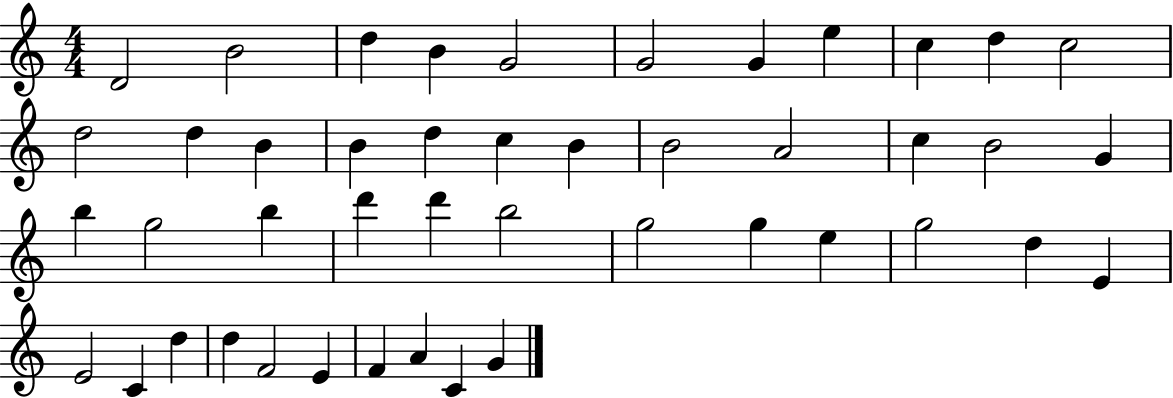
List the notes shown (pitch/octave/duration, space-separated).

D4/h B4/h D5/q B4/q G4/h G4/h G4/q E5/q C5/q D5/q C5/h D5/h D5/q B4/q B4/q D5/q C5/q B4/q B4/h A4/h C5/q B4/h G4/q B5/q G5/h B5/q D6/q D6/q B5/h G5/h G5/q E5/q G5/h D5/q E4/q E4/h C4/q D5/q D5/q F4/h E4/q F4/q A4/q C4/q G4/q